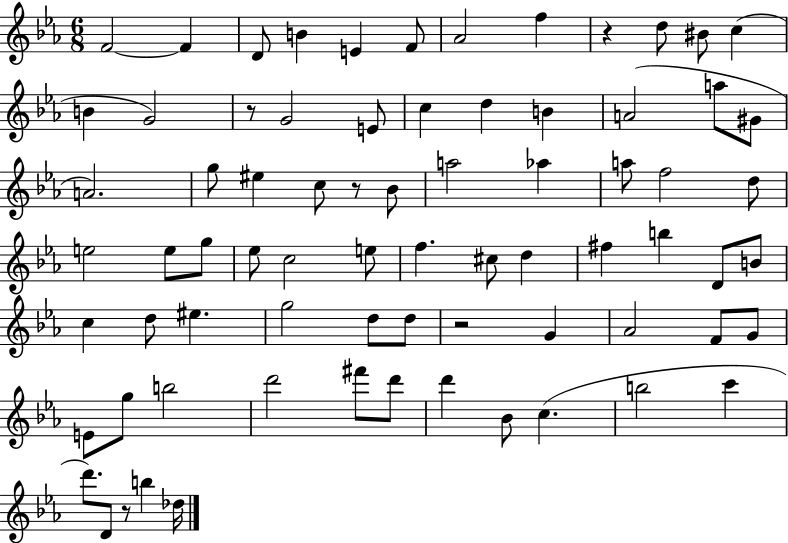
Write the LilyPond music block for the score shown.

{
  \clef treble
  \numericTimeSignature
  \time 6/8
  \key ees \major
  f'2~ f'4 | d'8 b'4 e'4 f'8 | aes'2 f''4 | r4 d''8 bis'8 c''4( | \break b'4 g'2) | r8 g'2 e'8 | c''4 d''4 b'4 | a'2( a''8 gis'8 | \break a'2.) | g''8 eis''4 c''8 r8 bes'8 | a''2 aes''4 | a''8 f''2 d''8 | \break e''2 e''8 g''8 | ees''8 c''2 e''8 | f''4. cis''8 d''4 | fis''4 b''4 d'8 b'8 | \break c''4 d''8 eis''4. | g''2 d''8 d''8 | r2 g'4 | aes'2 f'8 g'8 | \break e'8 g''8 b''2 | d'''2 fis'''8 d'''8 | d'''4 bes'8 c''4.( | b''2 c'''4 | \break d'''8.) d'8 r8 b''4 des''16 | \bar "|."
}